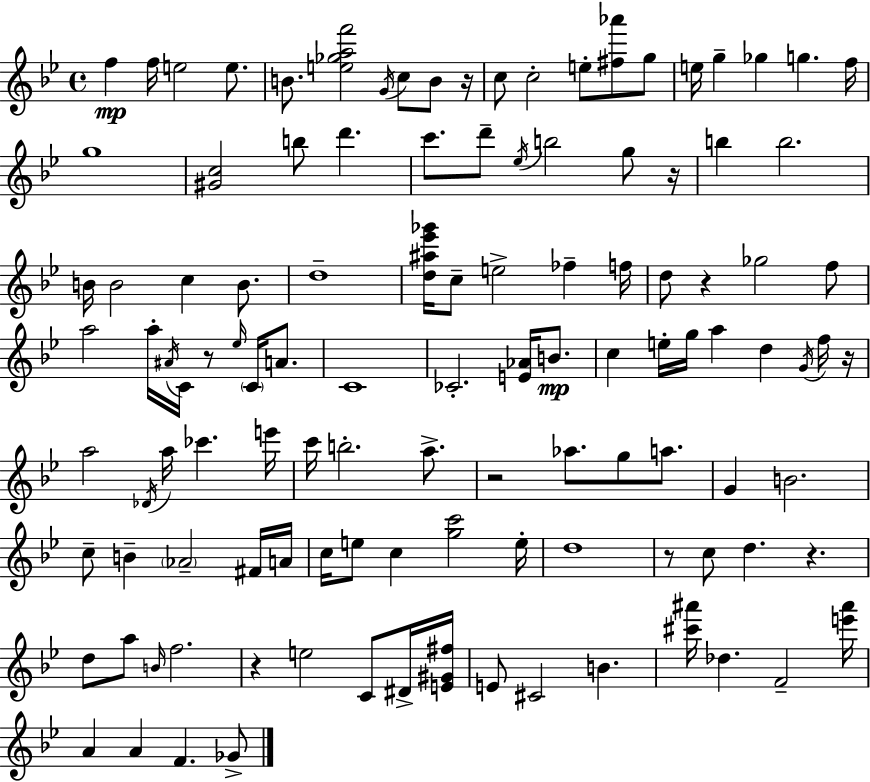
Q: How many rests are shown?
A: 9